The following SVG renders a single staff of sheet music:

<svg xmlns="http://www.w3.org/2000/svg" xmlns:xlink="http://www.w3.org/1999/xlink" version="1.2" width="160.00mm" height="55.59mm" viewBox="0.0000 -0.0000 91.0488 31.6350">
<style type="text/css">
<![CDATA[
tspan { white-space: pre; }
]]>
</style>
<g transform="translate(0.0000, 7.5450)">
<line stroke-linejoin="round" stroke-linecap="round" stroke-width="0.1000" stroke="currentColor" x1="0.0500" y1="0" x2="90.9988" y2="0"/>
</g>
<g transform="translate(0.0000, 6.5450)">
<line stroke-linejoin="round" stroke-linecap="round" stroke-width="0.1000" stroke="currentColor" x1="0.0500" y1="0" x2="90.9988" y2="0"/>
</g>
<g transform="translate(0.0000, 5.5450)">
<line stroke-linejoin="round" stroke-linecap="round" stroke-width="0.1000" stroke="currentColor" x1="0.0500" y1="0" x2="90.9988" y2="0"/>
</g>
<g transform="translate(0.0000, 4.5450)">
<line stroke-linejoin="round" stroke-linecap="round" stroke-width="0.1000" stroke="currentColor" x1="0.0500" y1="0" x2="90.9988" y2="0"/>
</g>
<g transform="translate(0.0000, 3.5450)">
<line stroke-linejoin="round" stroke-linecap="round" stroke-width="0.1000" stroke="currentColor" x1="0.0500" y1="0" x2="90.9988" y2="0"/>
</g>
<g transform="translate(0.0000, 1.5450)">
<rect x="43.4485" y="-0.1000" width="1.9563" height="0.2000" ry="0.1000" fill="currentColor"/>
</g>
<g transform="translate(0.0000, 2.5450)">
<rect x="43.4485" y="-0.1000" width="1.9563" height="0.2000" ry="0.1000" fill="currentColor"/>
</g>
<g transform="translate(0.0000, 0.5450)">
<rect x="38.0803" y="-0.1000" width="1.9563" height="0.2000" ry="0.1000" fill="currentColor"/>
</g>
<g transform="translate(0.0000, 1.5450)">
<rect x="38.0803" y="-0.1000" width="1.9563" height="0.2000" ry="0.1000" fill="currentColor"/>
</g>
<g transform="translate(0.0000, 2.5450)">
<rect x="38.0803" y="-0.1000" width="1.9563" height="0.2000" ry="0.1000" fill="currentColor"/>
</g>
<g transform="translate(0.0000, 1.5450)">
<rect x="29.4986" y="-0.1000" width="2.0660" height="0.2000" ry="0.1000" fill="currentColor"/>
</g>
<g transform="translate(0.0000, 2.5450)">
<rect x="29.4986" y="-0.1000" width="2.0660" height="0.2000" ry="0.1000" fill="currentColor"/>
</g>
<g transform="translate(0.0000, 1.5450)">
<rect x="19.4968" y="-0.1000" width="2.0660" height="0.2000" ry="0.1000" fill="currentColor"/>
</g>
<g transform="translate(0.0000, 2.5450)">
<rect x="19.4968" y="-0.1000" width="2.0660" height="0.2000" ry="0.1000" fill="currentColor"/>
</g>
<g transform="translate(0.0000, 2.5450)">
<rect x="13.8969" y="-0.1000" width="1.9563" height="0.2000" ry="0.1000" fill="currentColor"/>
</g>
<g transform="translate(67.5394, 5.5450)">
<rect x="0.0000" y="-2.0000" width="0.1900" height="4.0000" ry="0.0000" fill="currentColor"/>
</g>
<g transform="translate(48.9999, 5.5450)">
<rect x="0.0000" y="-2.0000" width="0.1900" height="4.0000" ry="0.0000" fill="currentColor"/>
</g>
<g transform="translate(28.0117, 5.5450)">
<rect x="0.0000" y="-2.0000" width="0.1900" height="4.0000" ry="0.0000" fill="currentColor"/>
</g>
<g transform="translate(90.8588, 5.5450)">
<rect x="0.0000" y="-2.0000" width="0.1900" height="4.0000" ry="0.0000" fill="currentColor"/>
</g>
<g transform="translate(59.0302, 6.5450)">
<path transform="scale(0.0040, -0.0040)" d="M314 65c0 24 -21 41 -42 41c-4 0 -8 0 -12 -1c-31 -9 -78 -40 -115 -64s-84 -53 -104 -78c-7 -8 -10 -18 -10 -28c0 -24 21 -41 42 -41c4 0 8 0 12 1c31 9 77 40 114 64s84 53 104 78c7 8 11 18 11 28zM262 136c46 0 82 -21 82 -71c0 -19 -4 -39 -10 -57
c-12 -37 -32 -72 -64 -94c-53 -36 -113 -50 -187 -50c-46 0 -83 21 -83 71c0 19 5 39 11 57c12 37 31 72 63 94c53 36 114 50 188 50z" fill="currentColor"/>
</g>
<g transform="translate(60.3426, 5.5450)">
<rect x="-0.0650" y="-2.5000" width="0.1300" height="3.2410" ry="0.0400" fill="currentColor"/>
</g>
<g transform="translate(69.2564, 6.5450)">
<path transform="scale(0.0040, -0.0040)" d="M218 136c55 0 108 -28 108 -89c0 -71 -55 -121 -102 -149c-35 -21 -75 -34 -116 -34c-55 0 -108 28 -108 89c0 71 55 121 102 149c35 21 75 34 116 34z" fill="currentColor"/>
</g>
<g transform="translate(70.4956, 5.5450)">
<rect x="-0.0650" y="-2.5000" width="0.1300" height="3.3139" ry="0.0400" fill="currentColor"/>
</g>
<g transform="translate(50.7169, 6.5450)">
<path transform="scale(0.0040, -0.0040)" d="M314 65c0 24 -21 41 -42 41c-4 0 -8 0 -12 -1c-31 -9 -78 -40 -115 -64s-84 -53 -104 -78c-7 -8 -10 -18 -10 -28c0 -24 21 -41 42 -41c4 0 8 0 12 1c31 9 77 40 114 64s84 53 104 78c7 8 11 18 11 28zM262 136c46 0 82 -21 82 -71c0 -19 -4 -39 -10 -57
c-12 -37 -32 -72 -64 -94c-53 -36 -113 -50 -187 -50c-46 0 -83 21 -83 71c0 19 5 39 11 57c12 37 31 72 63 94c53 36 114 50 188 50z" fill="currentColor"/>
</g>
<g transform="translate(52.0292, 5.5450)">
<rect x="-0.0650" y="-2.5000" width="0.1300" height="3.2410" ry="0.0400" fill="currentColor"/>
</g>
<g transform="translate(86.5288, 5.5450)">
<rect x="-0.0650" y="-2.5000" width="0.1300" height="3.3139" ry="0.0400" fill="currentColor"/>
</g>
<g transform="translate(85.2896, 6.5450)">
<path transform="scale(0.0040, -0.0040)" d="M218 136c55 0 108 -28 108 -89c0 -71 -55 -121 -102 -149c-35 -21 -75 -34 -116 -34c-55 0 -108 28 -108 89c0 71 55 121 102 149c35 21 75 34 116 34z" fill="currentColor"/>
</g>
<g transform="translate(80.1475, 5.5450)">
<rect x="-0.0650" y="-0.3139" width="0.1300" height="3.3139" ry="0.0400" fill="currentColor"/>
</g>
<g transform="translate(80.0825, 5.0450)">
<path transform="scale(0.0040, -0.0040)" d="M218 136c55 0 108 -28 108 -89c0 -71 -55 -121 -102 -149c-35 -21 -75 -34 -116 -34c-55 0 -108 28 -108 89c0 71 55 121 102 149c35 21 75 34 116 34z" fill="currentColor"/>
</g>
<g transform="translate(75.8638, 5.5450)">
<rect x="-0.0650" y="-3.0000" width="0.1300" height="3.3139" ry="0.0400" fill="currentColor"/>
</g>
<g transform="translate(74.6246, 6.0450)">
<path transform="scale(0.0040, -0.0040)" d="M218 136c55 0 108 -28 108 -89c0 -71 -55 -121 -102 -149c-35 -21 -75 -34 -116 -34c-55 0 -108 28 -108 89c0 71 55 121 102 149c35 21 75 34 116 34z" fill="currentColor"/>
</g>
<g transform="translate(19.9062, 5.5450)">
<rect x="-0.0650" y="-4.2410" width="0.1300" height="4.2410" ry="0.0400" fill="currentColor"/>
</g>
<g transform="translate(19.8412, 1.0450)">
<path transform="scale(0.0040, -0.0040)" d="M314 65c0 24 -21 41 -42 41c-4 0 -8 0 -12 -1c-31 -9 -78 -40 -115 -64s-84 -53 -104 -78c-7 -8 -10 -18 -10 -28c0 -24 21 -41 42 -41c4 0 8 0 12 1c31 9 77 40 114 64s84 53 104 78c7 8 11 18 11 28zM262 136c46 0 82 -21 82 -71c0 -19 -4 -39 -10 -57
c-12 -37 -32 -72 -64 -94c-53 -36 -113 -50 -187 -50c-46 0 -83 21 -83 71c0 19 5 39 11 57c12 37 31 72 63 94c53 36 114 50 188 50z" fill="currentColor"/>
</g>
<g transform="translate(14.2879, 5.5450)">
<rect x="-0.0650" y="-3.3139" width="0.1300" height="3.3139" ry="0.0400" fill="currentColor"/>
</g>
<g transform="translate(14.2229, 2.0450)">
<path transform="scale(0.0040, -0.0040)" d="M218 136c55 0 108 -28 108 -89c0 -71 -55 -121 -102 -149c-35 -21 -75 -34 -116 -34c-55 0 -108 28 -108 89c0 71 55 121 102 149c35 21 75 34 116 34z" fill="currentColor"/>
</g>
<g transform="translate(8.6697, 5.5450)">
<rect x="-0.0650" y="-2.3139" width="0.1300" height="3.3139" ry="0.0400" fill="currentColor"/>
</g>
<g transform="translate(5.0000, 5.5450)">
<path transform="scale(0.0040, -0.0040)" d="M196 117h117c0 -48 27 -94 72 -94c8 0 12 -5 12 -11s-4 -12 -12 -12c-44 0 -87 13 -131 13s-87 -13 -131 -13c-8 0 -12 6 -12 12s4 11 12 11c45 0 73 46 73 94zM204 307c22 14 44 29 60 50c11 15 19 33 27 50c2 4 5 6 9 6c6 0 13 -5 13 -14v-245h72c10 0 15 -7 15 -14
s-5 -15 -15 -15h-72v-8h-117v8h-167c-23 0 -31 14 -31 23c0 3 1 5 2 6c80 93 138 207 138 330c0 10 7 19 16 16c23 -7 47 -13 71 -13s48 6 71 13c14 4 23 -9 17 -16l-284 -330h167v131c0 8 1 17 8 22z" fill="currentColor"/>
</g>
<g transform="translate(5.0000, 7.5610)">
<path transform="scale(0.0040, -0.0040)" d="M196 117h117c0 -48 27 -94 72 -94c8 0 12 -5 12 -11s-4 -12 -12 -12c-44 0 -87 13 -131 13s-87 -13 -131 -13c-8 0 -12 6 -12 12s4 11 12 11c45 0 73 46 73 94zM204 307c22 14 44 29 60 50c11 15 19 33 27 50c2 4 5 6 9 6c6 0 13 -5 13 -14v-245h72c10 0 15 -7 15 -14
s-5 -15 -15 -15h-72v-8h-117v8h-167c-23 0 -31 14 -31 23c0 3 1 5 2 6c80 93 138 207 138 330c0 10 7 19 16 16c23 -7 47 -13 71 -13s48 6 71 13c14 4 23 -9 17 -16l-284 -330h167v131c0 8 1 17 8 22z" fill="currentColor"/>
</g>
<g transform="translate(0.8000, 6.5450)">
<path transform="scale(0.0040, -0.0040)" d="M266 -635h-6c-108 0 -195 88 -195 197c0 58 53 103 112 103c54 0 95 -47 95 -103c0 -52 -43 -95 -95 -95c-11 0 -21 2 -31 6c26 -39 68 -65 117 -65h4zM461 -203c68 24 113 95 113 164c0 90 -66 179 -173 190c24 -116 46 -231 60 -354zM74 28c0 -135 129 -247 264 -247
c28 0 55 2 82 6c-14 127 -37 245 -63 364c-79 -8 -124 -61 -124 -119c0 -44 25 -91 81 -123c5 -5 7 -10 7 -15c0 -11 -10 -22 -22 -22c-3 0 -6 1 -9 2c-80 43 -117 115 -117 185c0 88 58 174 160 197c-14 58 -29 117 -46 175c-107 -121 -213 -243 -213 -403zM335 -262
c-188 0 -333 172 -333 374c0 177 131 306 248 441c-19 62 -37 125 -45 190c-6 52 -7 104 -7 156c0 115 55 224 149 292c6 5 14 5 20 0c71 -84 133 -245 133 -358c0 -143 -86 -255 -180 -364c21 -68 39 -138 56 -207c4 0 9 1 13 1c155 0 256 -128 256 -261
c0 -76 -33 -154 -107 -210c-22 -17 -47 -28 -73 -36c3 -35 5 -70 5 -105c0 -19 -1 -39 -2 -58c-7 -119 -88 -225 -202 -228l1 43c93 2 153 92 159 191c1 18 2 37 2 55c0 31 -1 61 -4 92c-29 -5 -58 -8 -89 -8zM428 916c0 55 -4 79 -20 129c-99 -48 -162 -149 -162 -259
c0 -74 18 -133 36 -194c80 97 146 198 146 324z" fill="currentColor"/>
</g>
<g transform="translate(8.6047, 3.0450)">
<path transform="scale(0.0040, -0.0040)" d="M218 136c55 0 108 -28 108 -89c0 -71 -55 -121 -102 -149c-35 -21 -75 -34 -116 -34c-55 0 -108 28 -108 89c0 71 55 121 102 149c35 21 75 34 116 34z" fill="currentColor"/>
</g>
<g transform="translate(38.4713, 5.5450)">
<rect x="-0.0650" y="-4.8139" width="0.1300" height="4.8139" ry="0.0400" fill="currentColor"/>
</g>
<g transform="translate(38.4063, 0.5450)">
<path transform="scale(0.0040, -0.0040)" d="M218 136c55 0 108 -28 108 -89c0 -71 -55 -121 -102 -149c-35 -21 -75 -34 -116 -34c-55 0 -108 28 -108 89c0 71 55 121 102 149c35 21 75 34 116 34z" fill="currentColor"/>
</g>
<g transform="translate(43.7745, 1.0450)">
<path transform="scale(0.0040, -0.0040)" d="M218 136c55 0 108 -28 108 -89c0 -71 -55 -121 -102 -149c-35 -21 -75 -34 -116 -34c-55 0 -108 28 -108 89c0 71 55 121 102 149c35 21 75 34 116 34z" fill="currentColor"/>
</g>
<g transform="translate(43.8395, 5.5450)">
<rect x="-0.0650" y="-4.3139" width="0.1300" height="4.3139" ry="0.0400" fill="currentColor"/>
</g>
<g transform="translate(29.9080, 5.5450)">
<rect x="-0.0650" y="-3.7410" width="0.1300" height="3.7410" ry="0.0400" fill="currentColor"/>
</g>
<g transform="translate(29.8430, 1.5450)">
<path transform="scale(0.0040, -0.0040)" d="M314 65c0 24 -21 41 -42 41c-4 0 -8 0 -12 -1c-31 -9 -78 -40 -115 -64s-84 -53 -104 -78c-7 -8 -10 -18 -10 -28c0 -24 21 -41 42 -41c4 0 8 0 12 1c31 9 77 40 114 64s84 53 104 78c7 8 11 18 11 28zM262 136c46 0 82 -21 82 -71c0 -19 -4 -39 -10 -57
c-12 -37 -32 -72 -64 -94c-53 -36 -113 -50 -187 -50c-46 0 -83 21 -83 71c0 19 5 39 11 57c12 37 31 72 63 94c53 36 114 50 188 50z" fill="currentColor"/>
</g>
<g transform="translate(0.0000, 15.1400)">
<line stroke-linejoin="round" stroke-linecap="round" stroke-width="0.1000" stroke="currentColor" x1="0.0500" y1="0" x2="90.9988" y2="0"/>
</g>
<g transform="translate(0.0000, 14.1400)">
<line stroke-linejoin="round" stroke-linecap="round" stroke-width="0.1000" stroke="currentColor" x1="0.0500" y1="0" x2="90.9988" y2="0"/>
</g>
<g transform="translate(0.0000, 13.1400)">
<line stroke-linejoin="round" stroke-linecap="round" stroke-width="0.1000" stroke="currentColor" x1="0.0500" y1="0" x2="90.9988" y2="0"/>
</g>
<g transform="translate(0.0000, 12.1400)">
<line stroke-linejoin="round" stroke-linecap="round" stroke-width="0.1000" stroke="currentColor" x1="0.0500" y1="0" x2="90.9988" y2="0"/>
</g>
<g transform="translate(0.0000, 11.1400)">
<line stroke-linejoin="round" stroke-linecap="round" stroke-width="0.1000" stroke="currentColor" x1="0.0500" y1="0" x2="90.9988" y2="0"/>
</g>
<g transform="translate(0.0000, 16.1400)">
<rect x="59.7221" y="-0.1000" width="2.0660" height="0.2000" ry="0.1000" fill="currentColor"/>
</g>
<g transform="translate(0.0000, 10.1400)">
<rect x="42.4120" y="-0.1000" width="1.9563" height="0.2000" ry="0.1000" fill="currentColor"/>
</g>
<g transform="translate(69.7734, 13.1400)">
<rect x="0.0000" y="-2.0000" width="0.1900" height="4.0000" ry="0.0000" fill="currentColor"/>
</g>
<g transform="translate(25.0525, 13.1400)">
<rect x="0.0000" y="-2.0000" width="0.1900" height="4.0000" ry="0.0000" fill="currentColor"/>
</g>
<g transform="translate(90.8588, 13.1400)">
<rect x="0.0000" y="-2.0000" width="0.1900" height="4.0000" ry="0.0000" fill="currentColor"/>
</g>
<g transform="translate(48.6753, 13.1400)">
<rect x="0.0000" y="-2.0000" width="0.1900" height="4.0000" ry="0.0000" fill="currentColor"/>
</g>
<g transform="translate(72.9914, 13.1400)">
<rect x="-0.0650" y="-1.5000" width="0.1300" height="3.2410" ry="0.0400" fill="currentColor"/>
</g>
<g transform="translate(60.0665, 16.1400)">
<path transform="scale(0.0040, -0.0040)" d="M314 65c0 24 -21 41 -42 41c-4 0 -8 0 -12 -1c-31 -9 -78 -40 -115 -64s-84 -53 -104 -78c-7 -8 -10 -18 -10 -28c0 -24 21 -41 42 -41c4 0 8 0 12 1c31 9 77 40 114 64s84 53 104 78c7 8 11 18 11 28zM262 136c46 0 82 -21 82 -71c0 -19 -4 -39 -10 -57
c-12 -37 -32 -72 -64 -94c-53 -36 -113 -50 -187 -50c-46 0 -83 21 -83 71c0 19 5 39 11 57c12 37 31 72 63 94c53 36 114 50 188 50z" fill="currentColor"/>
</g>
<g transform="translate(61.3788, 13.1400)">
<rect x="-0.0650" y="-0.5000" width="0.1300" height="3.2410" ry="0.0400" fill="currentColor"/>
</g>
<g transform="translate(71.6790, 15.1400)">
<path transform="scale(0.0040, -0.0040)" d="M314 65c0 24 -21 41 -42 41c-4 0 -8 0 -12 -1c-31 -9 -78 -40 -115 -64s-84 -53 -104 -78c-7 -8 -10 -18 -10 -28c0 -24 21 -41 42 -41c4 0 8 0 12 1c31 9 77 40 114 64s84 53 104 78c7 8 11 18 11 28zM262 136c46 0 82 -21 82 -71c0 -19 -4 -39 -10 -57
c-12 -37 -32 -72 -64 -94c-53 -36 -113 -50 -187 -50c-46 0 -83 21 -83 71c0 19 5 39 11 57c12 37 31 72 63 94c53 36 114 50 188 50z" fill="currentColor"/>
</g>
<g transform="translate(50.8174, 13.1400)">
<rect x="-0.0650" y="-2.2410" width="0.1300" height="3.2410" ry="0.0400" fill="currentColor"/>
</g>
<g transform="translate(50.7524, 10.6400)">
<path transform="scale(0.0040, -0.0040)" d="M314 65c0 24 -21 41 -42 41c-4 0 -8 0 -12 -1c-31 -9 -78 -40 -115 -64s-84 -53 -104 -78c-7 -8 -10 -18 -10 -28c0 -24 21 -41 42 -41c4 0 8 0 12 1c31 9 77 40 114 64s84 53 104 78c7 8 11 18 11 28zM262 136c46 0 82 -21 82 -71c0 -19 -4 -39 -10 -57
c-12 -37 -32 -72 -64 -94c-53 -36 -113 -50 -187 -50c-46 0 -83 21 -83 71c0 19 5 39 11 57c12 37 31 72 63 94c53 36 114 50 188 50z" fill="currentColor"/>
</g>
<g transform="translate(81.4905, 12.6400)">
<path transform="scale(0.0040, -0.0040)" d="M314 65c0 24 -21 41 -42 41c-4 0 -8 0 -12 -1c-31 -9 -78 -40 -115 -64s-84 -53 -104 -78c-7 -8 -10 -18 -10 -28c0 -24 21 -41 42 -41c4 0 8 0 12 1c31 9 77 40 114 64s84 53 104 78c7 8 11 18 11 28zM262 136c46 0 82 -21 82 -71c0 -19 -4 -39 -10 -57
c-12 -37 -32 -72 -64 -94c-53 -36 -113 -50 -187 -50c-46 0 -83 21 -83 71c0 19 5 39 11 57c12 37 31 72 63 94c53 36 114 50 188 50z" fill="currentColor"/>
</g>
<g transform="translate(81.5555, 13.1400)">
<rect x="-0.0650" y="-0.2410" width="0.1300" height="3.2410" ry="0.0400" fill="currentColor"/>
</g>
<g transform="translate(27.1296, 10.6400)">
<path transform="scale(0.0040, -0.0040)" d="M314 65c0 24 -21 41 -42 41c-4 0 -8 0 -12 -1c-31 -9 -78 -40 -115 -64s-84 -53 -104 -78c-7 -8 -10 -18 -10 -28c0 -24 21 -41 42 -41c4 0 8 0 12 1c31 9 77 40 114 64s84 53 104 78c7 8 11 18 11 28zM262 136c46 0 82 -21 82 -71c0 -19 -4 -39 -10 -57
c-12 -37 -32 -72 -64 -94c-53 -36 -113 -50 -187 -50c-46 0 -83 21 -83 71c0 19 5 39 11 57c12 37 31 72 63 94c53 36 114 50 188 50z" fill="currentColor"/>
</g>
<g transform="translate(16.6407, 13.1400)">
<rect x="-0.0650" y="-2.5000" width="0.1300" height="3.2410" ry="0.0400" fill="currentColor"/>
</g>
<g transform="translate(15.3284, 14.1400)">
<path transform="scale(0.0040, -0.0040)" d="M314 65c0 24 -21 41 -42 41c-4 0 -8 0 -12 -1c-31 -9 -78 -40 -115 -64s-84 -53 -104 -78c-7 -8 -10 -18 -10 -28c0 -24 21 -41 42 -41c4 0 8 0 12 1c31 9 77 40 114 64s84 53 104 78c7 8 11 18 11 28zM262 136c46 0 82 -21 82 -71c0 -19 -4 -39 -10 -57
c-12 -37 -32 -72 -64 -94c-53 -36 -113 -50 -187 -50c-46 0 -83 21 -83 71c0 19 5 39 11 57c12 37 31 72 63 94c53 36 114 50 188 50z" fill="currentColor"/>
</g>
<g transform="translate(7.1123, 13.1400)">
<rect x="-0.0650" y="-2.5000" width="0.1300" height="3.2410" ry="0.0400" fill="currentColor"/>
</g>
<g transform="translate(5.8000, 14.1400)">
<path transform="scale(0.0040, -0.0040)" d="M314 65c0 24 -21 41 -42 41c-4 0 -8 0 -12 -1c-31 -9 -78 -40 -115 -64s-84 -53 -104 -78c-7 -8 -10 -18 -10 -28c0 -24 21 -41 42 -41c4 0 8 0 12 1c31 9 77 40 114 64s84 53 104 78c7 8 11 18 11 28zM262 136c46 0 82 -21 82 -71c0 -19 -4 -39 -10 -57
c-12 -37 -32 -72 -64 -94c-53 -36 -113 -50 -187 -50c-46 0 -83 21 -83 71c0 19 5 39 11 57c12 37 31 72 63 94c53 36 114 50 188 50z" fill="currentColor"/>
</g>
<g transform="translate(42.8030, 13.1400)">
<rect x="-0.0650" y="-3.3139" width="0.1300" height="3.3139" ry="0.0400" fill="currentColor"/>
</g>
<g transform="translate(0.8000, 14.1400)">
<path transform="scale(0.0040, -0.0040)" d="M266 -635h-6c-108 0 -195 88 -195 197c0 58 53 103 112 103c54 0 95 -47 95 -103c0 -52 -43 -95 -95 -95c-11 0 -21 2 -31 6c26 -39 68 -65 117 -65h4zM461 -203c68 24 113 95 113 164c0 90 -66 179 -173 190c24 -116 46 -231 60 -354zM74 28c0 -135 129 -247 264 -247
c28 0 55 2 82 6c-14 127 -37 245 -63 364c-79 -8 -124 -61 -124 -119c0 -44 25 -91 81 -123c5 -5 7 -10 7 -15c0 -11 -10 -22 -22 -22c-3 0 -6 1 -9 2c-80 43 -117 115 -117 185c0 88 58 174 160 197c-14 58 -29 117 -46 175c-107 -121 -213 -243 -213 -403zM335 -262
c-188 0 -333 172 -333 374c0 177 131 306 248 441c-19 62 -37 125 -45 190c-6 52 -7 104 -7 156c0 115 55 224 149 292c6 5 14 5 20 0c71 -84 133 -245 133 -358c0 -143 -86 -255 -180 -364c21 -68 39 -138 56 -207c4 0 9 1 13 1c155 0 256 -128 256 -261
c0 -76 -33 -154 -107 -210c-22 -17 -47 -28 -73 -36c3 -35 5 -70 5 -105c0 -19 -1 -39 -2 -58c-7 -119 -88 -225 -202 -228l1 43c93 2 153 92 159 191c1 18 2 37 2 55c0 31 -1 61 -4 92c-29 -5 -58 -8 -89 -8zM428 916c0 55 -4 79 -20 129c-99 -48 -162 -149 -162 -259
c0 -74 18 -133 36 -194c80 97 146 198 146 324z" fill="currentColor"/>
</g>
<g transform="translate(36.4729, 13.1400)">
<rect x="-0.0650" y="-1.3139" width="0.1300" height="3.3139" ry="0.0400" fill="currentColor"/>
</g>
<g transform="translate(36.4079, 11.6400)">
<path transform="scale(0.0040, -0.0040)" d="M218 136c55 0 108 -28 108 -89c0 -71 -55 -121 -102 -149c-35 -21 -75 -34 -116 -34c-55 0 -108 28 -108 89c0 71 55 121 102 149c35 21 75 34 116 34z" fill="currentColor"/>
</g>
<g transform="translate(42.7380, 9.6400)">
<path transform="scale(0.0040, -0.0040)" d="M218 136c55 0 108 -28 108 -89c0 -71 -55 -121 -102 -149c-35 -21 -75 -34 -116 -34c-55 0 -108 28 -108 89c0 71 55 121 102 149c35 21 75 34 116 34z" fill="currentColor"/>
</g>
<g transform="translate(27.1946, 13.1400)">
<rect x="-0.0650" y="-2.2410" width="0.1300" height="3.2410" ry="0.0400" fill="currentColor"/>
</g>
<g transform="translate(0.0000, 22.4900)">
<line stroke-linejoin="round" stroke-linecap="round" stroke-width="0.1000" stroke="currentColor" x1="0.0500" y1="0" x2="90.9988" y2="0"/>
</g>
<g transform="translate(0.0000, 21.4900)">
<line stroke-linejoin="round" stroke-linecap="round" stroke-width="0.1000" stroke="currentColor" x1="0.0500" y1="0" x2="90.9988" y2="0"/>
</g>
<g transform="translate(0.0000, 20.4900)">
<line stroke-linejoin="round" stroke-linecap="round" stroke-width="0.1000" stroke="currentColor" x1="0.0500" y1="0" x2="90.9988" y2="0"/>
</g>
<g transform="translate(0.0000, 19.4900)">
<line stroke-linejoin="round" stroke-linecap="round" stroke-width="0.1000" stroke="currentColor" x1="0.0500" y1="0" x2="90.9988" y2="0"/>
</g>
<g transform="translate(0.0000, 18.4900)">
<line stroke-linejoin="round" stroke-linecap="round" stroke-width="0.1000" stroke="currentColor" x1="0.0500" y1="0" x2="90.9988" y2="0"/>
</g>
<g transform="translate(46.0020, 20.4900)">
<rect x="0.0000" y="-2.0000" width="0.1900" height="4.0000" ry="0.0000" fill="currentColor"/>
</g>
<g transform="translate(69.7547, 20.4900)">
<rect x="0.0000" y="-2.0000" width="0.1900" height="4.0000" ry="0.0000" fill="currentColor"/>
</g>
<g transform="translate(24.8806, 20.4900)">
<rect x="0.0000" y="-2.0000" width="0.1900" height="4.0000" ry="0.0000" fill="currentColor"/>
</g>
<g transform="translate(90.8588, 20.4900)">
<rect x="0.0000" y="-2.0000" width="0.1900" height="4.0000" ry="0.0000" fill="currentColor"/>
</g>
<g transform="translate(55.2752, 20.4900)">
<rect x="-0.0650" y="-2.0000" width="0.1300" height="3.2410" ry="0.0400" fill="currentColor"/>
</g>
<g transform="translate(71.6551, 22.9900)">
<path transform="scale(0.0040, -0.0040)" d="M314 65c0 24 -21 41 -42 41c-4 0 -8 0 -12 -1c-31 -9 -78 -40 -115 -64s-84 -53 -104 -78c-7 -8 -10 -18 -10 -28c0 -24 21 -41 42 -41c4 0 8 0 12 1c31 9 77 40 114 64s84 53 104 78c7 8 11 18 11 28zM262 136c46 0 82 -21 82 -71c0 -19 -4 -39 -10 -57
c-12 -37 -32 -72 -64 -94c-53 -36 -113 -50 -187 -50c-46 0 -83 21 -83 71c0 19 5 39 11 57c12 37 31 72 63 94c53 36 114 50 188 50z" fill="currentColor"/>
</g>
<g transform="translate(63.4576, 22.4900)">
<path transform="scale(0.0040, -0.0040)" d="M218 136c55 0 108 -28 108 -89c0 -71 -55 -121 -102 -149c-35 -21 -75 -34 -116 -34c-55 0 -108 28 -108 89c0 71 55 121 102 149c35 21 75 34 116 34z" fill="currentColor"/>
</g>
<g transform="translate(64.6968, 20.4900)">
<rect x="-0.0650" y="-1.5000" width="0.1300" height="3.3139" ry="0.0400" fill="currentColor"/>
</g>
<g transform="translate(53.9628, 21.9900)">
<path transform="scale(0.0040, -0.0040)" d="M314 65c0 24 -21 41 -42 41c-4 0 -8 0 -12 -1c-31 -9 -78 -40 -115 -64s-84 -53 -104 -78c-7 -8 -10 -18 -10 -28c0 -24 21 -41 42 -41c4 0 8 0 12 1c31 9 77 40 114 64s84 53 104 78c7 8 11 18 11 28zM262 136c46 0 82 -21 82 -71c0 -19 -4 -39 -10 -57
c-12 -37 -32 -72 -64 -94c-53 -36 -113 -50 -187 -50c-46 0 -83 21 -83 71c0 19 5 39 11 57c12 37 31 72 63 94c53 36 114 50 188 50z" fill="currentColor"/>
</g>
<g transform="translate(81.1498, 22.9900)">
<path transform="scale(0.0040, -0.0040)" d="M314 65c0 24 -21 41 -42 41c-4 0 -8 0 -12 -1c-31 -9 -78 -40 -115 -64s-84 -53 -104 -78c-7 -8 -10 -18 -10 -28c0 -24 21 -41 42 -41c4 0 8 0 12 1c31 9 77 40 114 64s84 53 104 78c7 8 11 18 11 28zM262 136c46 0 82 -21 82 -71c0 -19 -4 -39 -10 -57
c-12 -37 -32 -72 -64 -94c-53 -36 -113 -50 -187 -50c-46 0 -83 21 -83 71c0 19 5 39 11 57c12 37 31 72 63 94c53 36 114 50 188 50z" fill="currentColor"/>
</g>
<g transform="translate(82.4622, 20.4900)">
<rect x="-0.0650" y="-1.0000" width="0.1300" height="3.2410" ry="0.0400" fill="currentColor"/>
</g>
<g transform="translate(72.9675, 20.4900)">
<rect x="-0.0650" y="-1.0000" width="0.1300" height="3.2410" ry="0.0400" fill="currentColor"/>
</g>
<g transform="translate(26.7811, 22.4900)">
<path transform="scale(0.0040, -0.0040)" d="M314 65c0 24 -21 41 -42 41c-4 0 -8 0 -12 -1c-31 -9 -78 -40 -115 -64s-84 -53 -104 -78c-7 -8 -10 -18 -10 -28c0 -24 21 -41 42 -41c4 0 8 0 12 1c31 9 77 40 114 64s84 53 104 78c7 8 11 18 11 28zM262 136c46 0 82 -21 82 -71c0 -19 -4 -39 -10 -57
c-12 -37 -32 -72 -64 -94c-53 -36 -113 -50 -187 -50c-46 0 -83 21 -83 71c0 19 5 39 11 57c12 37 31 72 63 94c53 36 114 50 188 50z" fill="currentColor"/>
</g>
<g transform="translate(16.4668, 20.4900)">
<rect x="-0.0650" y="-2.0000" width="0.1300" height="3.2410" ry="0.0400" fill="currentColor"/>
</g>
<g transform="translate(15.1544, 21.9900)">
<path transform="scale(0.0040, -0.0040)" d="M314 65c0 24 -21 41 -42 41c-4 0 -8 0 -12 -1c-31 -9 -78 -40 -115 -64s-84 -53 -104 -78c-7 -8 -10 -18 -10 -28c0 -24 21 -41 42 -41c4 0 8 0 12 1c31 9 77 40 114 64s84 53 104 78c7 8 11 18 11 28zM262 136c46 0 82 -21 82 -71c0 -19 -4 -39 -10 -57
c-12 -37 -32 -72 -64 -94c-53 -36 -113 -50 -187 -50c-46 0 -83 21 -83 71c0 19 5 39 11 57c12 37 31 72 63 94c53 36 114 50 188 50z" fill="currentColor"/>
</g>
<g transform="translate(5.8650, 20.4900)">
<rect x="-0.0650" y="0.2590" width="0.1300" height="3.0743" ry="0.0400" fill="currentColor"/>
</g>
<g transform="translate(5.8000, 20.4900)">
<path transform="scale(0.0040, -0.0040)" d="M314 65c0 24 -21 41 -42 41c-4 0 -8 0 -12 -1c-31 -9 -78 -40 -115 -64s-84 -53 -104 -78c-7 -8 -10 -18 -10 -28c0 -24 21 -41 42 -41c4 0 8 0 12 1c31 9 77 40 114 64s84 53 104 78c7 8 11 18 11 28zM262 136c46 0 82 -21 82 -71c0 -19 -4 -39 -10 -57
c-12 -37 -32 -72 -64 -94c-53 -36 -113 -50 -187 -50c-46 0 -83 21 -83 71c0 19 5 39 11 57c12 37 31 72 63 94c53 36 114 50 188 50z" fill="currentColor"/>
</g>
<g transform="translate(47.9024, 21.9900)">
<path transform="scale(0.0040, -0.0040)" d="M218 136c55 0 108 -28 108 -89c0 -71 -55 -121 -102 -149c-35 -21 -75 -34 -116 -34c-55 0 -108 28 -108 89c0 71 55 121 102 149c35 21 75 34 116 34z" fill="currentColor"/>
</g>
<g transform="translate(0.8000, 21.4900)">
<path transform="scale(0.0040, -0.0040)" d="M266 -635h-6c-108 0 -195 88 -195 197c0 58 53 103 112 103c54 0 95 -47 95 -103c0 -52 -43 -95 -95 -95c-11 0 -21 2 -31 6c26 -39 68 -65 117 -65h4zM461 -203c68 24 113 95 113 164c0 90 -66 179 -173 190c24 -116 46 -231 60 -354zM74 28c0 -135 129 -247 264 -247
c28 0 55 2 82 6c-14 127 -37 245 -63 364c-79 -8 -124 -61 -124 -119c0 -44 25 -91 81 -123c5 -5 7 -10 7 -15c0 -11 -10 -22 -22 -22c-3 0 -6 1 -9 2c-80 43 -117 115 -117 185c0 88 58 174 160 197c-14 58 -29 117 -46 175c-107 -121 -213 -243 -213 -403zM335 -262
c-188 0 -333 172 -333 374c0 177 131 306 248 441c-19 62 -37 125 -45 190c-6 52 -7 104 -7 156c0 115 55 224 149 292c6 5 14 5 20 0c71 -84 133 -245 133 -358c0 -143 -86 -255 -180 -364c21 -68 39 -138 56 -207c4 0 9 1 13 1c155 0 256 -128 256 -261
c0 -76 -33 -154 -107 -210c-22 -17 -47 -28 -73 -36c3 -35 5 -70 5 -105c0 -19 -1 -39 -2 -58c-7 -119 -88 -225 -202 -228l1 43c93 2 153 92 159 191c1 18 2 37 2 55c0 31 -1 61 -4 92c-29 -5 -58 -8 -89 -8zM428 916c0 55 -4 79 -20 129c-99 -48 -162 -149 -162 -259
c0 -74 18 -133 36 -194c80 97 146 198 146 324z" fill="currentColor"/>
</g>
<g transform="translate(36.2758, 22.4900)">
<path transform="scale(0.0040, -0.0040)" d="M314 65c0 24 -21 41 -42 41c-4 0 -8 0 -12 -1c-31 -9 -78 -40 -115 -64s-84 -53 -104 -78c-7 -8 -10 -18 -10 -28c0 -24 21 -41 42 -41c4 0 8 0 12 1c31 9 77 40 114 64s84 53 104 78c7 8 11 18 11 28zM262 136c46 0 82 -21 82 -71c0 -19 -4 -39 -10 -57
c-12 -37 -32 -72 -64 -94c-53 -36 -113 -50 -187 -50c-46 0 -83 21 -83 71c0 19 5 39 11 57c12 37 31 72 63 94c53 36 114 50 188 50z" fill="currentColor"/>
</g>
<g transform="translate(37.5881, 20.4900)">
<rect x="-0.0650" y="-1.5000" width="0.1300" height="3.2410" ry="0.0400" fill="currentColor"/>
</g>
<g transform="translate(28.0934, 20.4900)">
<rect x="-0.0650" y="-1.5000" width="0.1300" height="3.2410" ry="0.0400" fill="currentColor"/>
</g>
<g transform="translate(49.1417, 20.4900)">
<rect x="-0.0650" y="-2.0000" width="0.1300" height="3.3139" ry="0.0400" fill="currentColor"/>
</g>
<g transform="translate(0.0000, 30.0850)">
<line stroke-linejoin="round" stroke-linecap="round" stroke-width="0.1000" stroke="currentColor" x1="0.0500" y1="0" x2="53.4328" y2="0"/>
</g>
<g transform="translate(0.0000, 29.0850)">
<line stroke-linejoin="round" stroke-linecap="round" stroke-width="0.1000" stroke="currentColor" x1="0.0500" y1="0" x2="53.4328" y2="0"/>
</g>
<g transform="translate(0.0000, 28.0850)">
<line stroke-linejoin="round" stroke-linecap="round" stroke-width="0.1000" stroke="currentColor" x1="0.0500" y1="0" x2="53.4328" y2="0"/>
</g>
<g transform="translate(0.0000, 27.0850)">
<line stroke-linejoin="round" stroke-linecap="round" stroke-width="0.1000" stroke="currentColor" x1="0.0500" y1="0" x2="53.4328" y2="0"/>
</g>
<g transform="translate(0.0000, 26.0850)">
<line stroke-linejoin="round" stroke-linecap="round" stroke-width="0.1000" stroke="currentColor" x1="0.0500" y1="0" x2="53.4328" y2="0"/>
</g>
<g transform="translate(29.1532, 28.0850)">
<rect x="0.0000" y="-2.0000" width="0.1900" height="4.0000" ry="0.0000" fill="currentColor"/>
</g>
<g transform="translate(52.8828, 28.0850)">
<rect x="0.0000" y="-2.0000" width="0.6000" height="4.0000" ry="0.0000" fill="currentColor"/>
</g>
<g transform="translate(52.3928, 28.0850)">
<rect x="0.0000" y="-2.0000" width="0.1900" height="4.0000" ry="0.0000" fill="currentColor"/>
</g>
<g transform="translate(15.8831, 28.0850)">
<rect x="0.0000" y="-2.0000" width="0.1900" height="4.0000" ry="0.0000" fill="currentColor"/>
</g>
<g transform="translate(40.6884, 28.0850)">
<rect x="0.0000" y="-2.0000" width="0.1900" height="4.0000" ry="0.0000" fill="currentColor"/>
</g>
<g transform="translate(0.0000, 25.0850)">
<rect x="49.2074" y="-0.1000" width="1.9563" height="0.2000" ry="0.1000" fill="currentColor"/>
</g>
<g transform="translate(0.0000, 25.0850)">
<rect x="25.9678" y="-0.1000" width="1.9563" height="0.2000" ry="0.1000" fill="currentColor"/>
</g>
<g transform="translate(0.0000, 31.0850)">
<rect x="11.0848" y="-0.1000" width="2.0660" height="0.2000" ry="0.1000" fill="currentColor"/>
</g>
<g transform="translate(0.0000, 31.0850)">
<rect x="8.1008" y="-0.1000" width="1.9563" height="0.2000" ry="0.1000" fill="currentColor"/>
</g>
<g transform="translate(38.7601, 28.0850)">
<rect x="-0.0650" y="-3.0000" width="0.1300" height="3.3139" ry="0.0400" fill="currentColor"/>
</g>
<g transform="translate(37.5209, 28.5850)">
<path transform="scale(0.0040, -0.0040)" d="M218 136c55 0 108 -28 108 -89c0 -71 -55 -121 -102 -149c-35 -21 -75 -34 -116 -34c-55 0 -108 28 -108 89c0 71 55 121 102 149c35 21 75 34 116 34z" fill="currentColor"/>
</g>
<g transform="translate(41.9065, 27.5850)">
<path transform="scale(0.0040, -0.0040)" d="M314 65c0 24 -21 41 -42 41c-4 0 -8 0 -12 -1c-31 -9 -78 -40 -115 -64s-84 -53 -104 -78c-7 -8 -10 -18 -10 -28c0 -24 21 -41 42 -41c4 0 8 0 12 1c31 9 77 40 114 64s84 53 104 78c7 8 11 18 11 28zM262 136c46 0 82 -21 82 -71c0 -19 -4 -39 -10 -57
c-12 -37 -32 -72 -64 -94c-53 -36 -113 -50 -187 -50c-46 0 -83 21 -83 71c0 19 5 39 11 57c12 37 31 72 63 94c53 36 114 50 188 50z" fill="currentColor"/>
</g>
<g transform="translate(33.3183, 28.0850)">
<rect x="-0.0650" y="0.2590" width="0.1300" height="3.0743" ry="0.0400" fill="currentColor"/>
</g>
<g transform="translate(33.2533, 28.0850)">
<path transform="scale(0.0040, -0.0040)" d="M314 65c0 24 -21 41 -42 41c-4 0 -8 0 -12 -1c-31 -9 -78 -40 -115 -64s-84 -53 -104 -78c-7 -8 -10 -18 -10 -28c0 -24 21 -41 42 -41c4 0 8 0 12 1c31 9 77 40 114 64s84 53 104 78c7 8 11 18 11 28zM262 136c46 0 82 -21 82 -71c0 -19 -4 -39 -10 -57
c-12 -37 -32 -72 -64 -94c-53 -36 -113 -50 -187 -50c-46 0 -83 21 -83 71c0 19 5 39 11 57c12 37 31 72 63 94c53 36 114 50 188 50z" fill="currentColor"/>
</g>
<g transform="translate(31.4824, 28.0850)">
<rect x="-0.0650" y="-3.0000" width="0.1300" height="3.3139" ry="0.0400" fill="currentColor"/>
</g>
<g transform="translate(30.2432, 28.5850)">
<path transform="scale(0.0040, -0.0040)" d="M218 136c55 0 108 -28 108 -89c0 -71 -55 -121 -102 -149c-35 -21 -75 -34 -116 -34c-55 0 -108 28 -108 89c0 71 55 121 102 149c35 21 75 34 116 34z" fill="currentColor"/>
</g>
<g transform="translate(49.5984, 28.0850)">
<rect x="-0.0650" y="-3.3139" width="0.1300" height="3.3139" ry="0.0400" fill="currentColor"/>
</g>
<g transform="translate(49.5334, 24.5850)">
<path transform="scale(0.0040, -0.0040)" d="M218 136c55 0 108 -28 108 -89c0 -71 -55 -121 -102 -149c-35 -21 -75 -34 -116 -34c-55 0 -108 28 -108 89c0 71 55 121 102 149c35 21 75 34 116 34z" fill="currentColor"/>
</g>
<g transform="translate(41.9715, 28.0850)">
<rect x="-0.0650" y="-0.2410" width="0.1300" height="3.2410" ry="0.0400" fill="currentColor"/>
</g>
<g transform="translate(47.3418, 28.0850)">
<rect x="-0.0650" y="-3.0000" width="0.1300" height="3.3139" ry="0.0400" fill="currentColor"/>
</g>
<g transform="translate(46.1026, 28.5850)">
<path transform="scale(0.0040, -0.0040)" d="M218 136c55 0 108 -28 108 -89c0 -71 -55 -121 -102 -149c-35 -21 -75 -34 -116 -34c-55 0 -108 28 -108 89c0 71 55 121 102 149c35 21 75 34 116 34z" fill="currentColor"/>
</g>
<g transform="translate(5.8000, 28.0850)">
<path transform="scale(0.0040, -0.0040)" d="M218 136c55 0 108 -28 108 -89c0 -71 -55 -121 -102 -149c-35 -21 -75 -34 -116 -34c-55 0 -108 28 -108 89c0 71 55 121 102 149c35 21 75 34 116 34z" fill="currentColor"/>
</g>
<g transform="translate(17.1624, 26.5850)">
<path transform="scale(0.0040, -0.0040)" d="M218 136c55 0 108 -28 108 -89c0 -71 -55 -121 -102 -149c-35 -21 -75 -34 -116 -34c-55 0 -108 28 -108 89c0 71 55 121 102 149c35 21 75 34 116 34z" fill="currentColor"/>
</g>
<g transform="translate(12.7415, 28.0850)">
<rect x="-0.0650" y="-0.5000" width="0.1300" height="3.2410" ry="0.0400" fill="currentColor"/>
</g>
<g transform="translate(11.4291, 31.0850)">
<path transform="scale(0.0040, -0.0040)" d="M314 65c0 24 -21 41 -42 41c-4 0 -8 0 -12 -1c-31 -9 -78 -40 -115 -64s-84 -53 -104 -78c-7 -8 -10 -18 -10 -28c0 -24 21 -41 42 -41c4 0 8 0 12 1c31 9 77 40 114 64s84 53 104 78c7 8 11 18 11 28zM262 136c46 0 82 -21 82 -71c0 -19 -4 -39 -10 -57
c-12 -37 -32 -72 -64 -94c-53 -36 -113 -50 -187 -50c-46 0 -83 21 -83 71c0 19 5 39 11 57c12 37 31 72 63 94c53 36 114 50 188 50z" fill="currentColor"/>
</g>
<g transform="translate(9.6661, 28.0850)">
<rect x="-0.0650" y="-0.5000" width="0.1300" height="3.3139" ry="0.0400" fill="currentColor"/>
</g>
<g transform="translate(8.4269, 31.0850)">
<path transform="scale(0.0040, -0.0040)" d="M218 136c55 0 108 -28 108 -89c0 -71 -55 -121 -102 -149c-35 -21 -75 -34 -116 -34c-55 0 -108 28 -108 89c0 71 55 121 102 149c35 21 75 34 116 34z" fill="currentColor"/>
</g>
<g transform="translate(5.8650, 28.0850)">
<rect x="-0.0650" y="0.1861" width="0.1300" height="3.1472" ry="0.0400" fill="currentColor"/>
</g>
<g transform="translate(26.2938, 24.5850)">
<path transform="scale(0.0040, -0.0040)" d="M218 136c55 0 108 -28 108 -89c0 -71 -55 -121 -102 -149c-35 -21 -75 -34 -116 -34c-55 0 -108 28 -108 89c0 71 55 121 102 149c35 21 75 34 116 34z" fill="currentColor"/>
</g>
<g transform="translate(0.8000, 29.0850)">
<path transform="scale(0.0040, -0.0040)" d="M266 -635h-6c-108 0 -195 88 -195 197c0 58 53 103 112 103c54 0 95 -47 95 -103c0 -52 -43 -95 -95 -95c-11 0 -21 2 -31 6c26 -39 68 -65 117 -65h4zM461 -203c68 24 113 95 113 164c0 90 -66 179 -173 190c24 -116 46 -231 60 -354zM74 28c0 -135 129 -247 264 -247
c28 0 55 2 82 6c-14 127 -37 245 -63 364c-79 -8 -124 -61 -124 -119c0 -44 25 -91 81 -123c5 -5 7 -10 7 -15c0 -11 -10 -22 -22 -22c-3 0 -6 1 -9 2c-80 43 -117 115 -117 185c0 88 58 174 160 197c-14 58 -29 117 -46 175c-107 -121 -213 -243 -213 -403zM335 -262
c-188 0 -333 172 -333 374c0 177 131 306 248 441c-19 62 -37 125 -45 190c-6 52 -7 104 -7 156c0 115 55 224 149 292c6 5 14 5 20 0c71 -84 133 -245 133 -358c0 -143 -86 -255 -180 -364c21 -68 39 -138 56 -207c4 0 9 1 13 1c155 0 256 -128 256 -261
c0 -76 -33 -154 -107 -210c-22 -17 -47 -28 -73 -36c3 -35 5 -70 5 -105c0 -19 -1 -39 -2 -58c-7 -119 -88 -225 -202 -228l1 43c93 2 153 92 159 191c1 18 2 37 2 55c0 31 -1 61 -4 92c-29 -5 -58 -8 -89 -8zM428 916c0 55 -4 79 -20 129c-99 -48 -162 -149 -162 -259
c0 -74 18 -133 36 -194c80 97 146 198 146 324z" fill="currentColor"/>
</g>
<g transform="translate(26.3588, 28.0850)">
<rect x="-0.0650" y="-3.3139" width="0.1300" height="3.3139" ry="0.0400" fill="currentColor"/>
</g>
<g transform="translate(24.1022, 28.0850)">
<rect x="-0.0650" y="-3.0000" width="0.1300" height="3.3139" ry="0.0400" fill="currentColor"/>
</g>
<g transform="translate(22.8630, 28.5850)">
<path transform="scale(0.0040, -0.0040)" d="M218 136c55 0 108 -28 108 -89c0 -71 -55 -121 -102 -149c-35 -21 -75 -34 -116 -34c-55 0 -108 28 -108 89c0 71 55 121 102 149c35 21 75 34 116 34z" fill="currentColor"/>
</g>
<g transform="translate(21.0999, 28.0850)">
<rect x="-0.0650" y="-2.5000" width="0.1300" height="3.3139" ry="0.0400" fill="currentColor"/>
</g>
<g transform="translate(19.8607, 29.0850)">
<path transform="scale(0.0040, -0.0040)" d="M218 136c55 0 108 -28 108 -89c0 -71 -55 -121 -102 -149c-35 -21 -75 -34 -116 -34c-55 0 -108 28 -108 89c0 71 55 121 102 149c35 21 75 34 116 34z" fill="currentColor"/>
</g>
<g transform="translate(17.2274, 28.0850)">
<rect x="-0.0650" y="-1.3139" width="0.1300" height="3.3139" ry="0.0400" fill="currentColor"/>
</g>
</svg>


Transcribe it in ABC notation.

X:1
T:
M:4/4
L:1/8
K:C
g2 b2 d'4 | c'4 e'2 d'2 | G4 G4 | G2 A2 c2 G2 |
G4 G4 | g4 e2 b2 | g4 C4 | E4 c4 |
B4 F4 | E4 E4 | F2 F4 E2 | D4 D4 |
B2 C2 C4 | e2 G2 A2 b2 | A2 B4 A2 | c4 A2 b2 |]